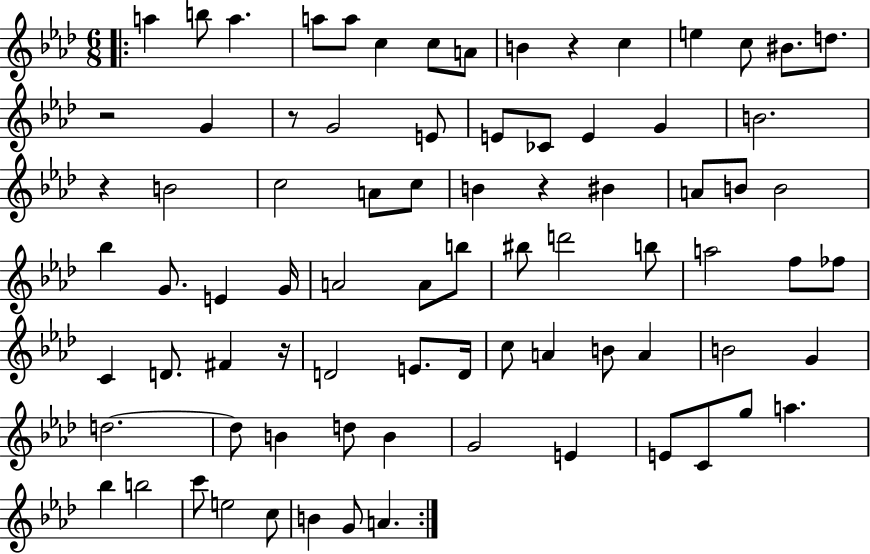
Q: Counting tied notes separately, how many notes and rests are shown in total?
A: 81